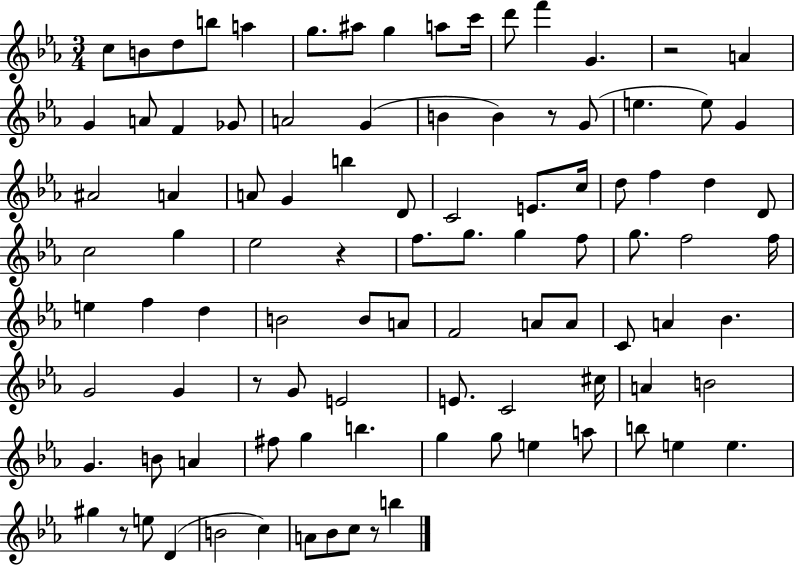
X:1
T:
M:3/4
L:1/8
K:Eb
c =B d =b =a2 | g3/2 ^a g2 =a c'/2 | d' f'2 G3 | z4 =A2 |
G2 =A F2 _G | =A4 (G2 | =B2 =B2) z (G | =e3 =e) G2 |
^A4 =A2 | =A G2 =b2 D | C4 =E3/2 c/2 | d f2 d2 D |
c4 g2 | e4 z2 | f3/2 g3/2 g2 f | g3/2 f4 f/2 |
=e2 f2 d2 | =B4 =B =A | F4 =A =A | C =A2 B3 |
G4 G2 | z G =E4 | =E3/2 C4 ^c/2 | =A2 =B4 |
G3 =B =A2 | ^f g2 =b3 | g2 g =e2 =a | =b =e2 =e3 |
^g2 z =e (D2 | =B4 c2) | =A B c z =b2 |]